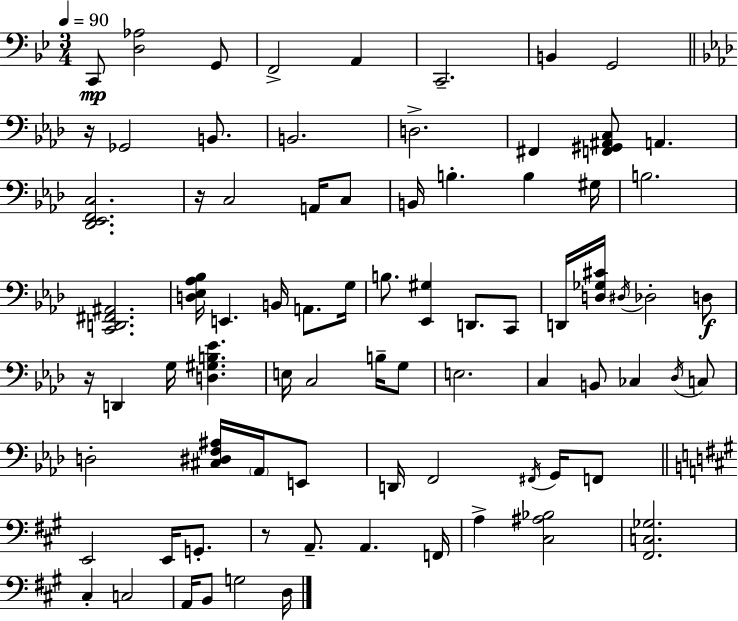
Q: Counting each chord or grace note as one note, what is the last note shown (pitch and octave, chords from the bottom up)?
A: D3